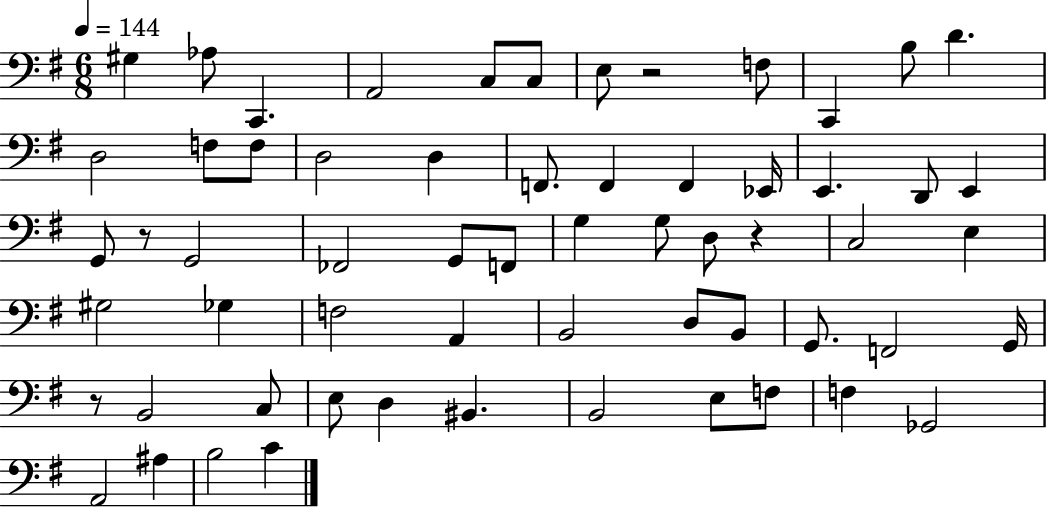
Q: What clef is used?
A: bass